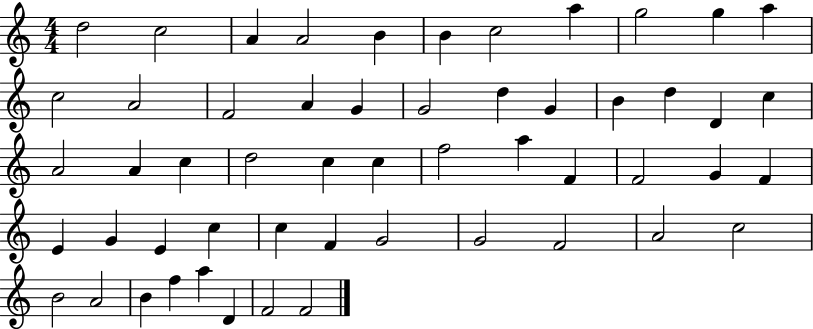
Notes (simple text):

D5/h C5/h A4/q A4/h B4/q B4/q C5/h A5/q G5/h G5/q A5/q C5/h A4/h F4/h A4/q G4/q G4/h D5/q G4/q B4/q D5/q D4/q C5/q A4/h A4/q C5/q D5/h C5/q C5/q F5/h A5/q F4/q F4/h G4/q F4/q E4/q G4/q E4/q C5/q C5/q F4/q G4/h G4/h F4/h A4/h C5/h B4/h A4/h B4/q F5/q A5/q D4/q F4/h F4/h